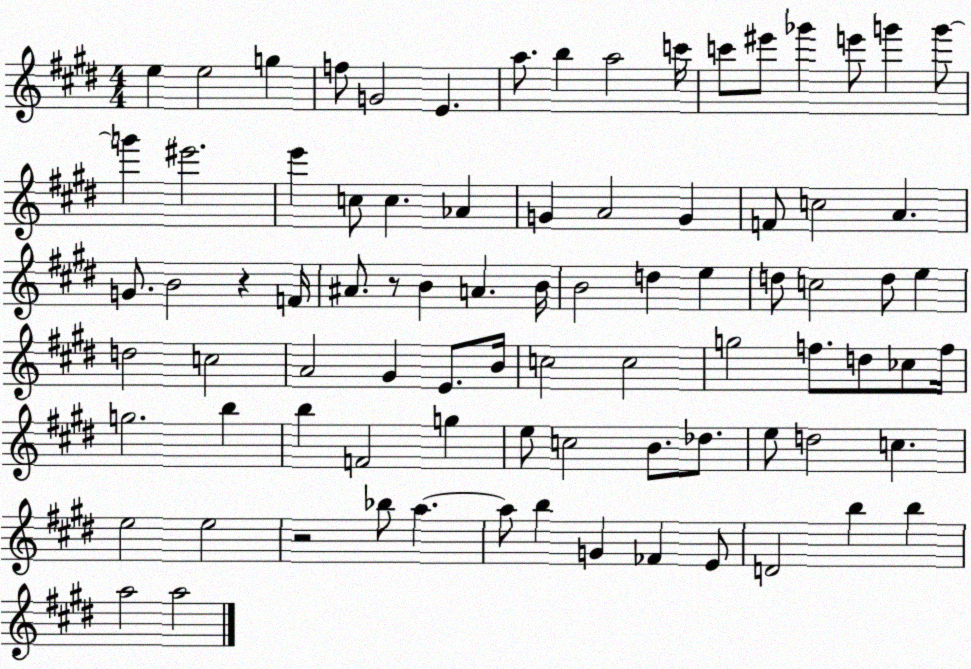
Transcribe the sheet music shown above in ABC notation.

X:1
T:
M:4/4
L:1/8
K:E
e2 e4 =g2 | =f =G4 E3 | a3/2 b2 a4 =c'/2 | =c' ^e' _g'2 =e' =g'2 =g'- |
=g'2 ^e'6 | e'2 =c =c3 _A2 | =G2 A4 =G2 | =F =c4 A3 |
=G3/2 B4 z2 =F/2 | ^A3/2 z B2 =A3 B/2 | B4 =d2 e2 | =d =c4 =d e2 |
=d4 =c4 | A4 G2 E3/2 B/2 | =c4 =c4 | =g4 =f3/2 =d _c =f/2 |
=g6 b2 | b2 =F4 =g2 | e =c4 B3/2 _d3/2 | e =d4 =c3 |
e4 e4 | z4 _b a3- | a b2 =G2 _F2 E | =D4 b2 b2 |
a4 a4 |]